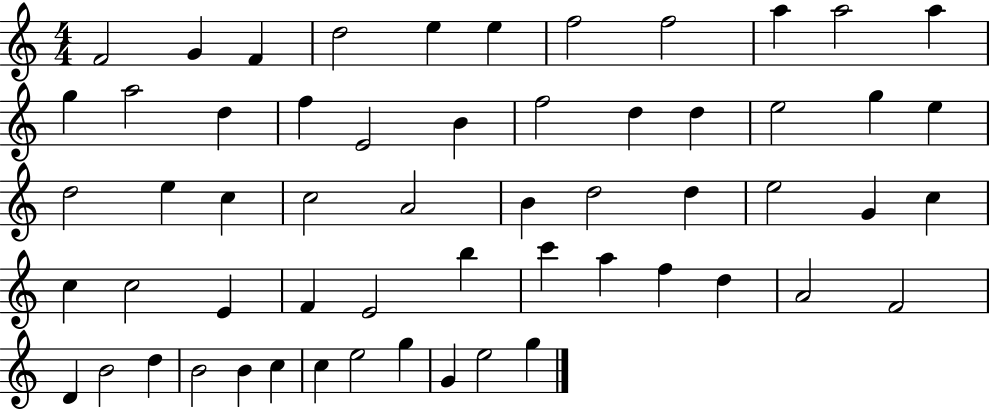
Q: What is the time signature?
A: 4/4